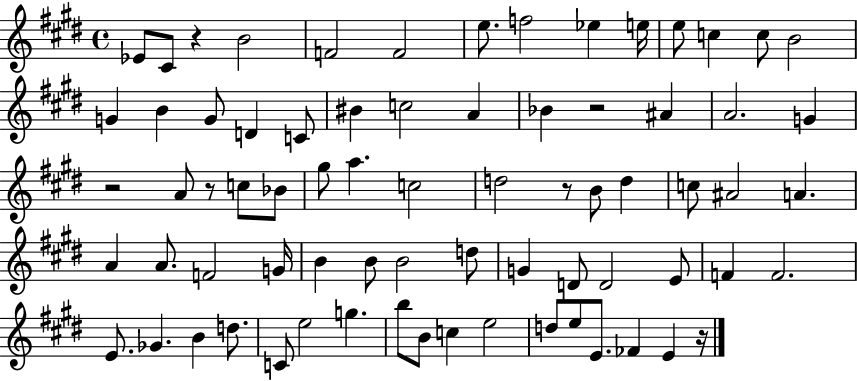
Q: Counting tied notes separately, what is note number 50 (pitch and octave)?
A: F4